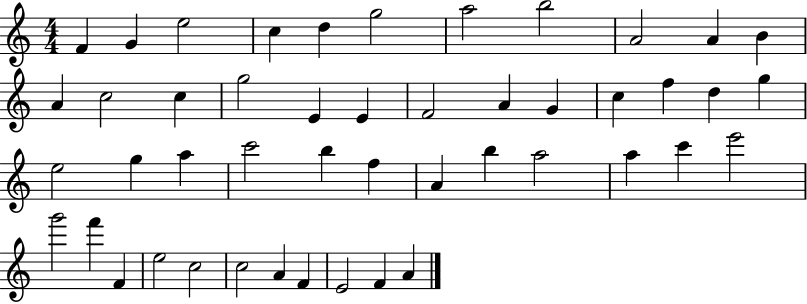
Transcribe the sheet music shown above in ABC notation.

X:1
T:
M:4/4
L:1/8
K:C
F2 G2 e4 | c2 d2 g4 | a4 b4 | A4 A2 B2 |
A2 c4 c2 | g4 E2 E2 | F4 A2 G2 | c2 f2 d2 g2 |
e4 g2 a2 | c'4 b2 f2 | A2 b2 a4 | a2 c'2 e'4 |
g'4 f'2 F2 | e4 c4 | c4 A2 F2 | E4 F2 A2 |]